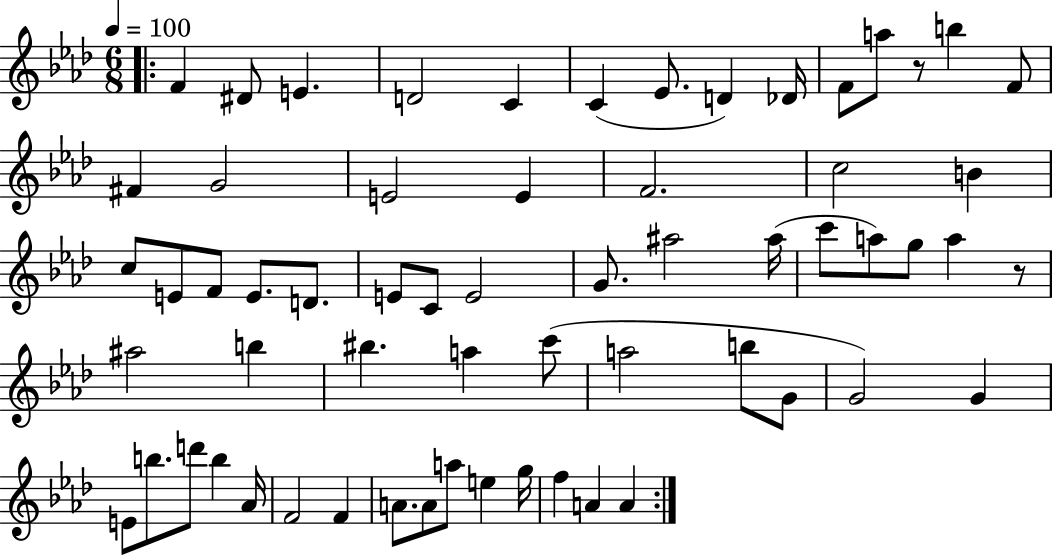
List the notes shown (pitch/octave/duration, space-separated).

F4/q D#4/e E4/q. D4/h C4/q C4/q Eb4/e. D4/q Db4/s F4/e A5/e R/e B5/q F4/e F#4/q G4/h E4/h E4/q F4/h. C5/h B4/q C5/e E4/e F4/e E4/e. D4/e. E4/e C4/e E4/h G4/e. A#5/h A#5/s C6/e A5/e G5/e A5/q R/e A#5/h B5/q B#5/q. A5/q C6/e A5/h B5/e G4/e G4/h G4/q E4/e B5/e. D6/e B5/q Ab4/s F4/h F4/q A4/e. A4/e A5/e E5/q G5/s F5/q A4/q A4/q